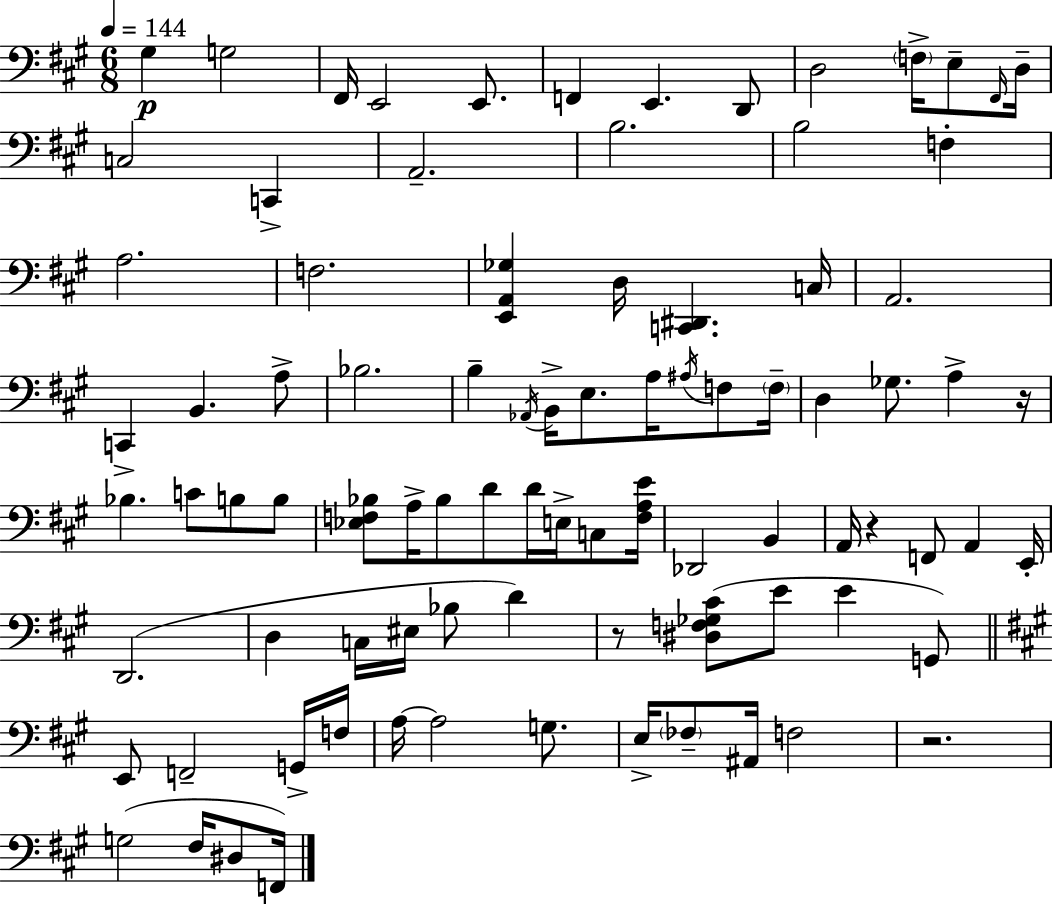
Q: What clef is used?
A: bass